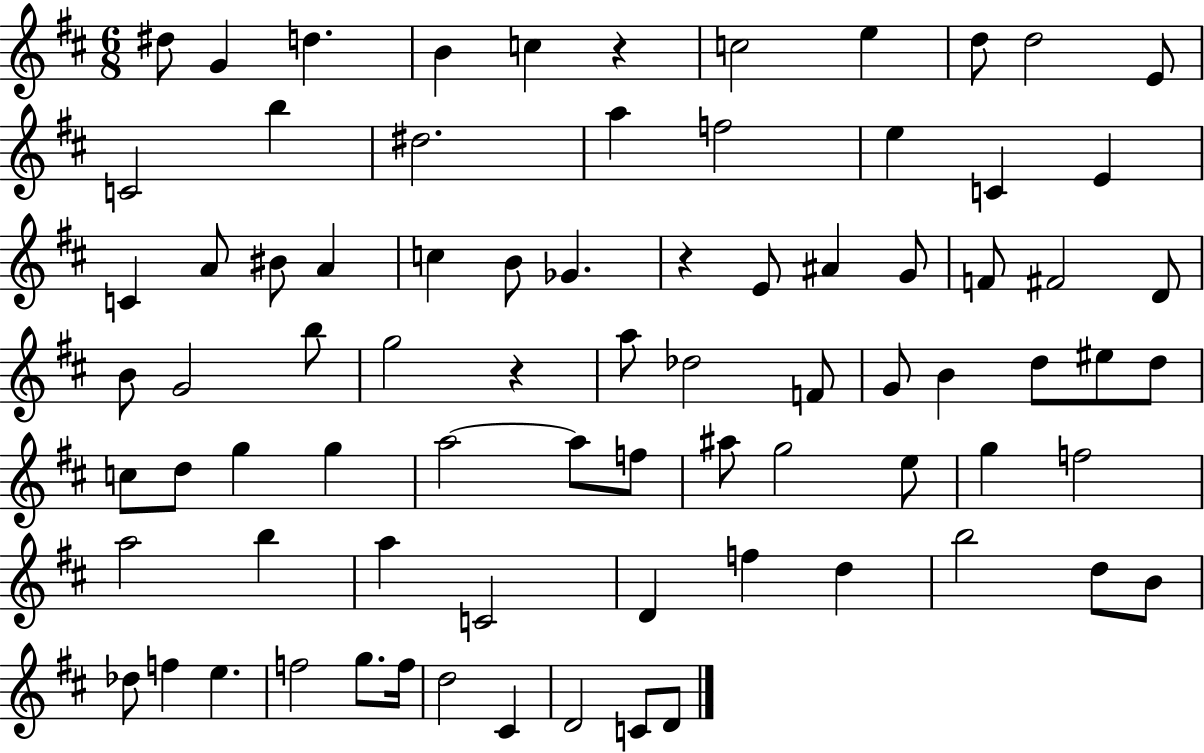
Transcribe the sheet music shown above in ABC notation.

X:1
T:
M:6/8
L:1/8
K:D
^d G2 =d3 | B2 =c2 z2 | =c4 e2 | d d4 E |
=C4 b2 | ^d6 | a2 =f4 | e2 =C2 E2 |
=C2 A ^B A2 | =c2 B _G3 | z2 E ^A2 G | =F ^F4 D |
B G4 b | g4 z2 | a _d4 =F | G B2 d ^e d |
=c d g2 g2 | a4- a =f | ^a g4 e | g2 =f4 |
a4 b2 | a2 =C4 | D2 =f2 d2 | b4 d B |
_d =f2 e3 | =f4 g3/2 =f/2 | d4 C2 | D4 =C D |]